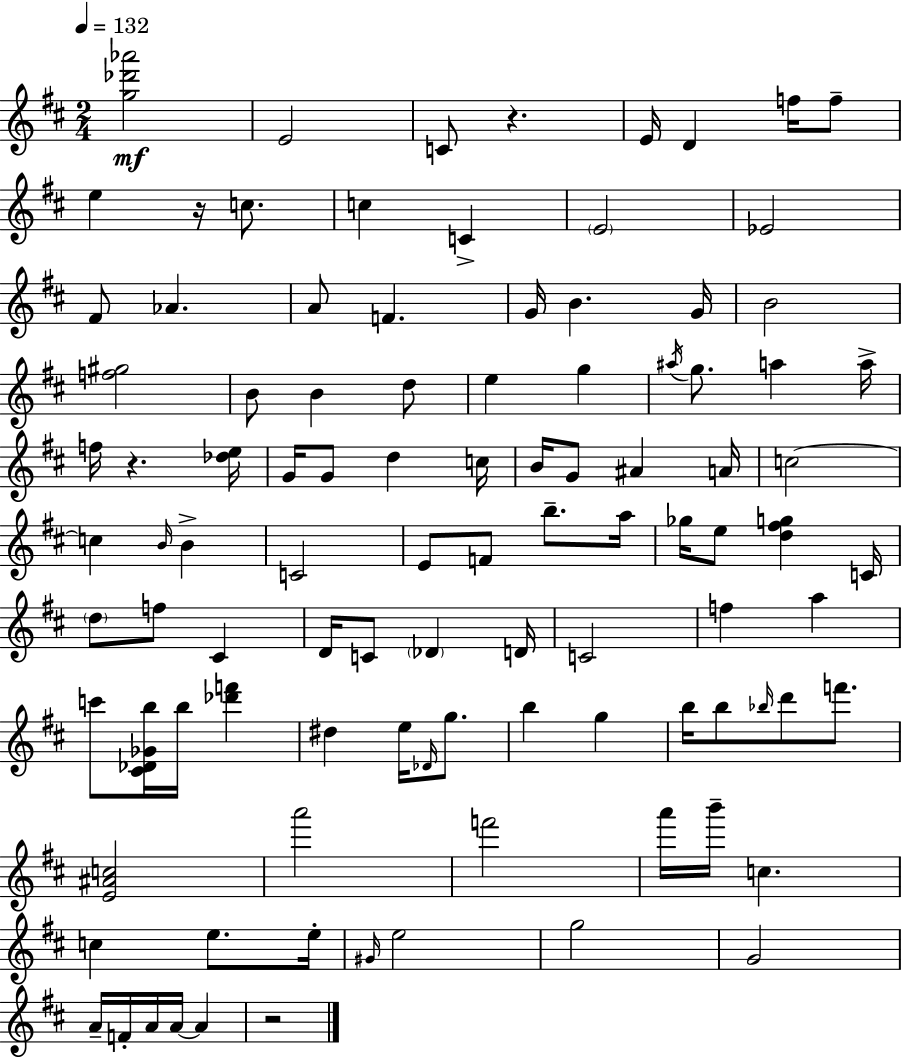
X:1
T:
M:2/4
L:1/8
Q:1/4=132
K:D
!mf![g_d'_a']4 | E4 | =C z3 | E/2 D2 =f/2 !tenuto!=f |
e2 z/2 =c3/2 | =c2 !accent!=C2 | E4 | _E4 |
F _A3 | A =F3 | G/2 B3 G/2 | B4 |
[=f^g]4 | B B2 d | e2 g2 | {/^a/2} g3/2 =a2 !accent!=a/2 |
=f/2 z3 [_de]/2 | G/2 G d2 =c/2 | B/2 G ^A2 =A/2 | =c4- |
=c2 {B/2} !accent!B2 | =C4 | E =F !tenuto!b3/2 a/2 | _g/2 e [df=g]2 =C/2 |
d =f C2 | D/2 =C _D2 =D/2 | =C4 | =f2 a2 |
=c' [^C_D_Gb]/2 b/2 [_d'=f']2 | ^d2 e/2 {_D/2} g3/2 | b2 g2 | b/2 b {_b/2} d' =f'3/2 |
[E^A=c]4 | a'4 | =f'4 | a'/2 !tenuto!b'/2 =c3 |
=c2 e3/2 .e/2 | {^G/2} e4 | g4 | G4 |
!tenuto!A/2 .=F/2 A/2 A/2- A2 | z4 |]